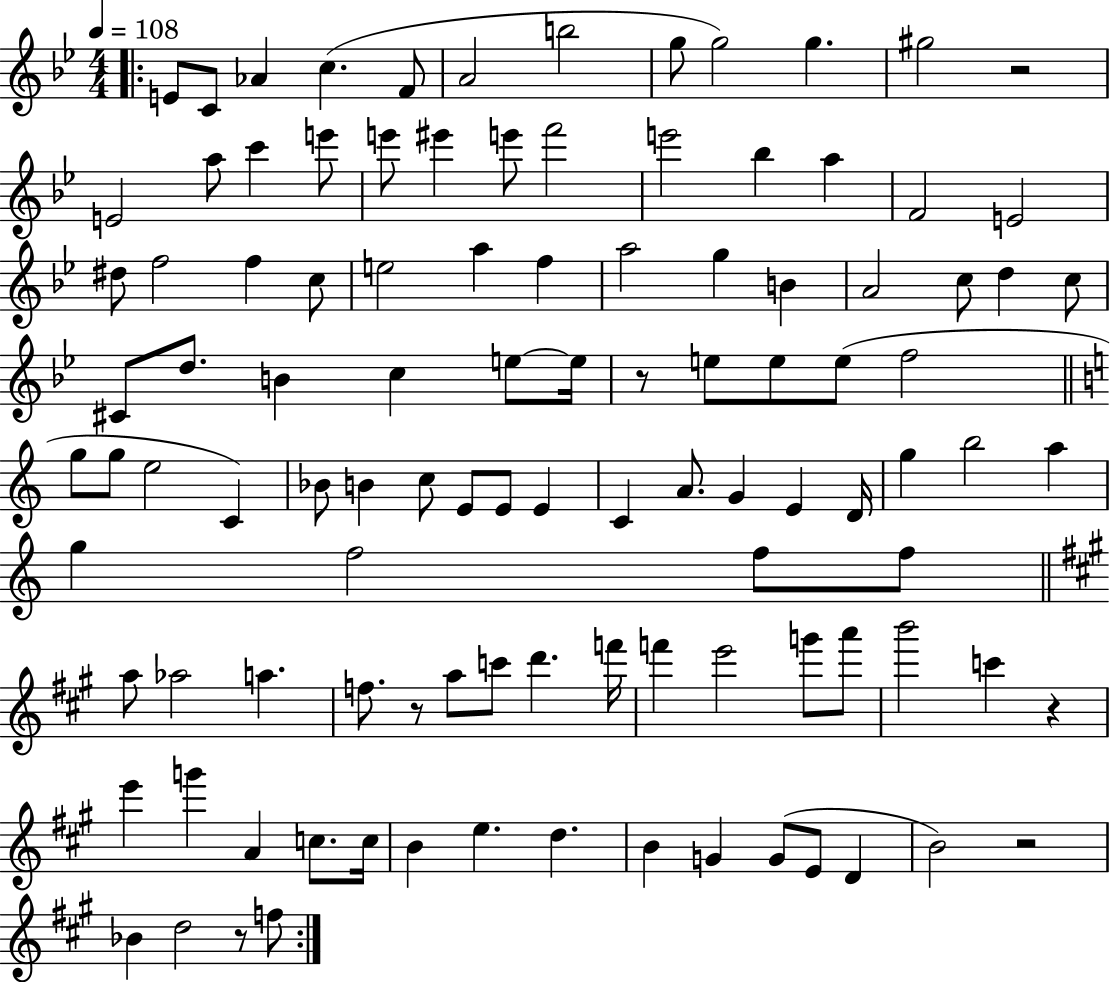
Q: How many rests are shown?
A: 6